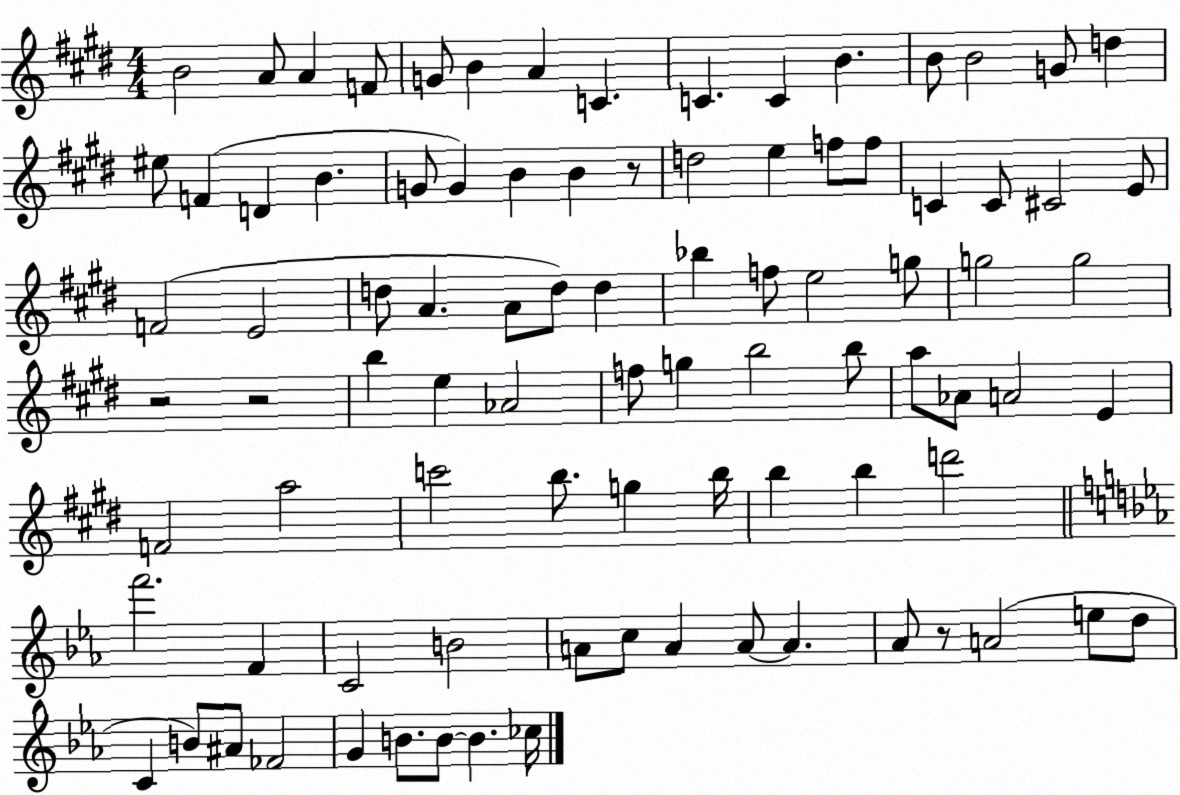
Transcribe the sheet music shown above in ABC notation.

X:1
T:
M:4/4
L:1/8
K:E
B4 A A2 =F | =G B2 A2 =C3 | =C3 =C2 B3 | B B4 =G =d2 |
^e (=F2 =D2 B3 | =G =G2) B2 B2 z | =d4 e2 =f =f | =C2 =C ^C4 E |
(=F4 E4 | =d A3 A =d) =d2 | _b2 =f e4 =g | =g4 =g4 |
z4 z4 | b2 e2 _A4 | =f =g2 b4 b | a _A =A4 E2 |
=F4 a4 | =c'4 b3/2 =g2 b/2 | b2 b2 =d'4 ||
K:Eb
f'6 F2 | C4 =B4 | =A c =A2 =A- =A3 | A z (=A4 =e d |
C2 =B) ^A _F4 | G2 =B3/2 =B- =B3 _c/2 |]